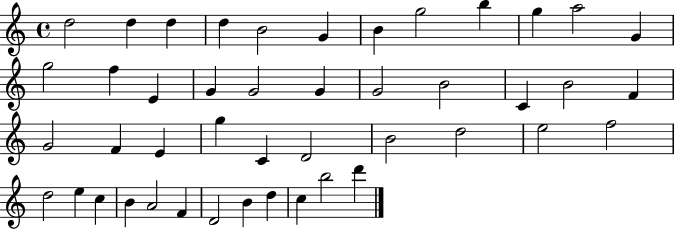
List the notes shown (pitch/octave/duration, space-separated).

D5/h D5/q D5/q D5/q B4/h G4/q B4/q G5/h B5/q G5/q A5/h G4/q G5/h F5/q E4/q G4/q G4/h G4/q G4/h B4/h C4/q B4/h F4/q G4/h F4/q E4/q G5/q C4/q D4/h B4/h D5/h E5/h F5/h D5/h E5/q C5/q B4/q A4/h F4/q D4/h B4/q D5/q C5/q B5/h D6/q